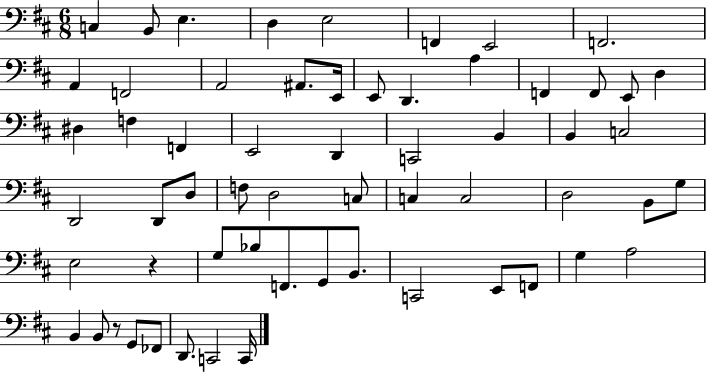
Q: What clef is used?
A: bass